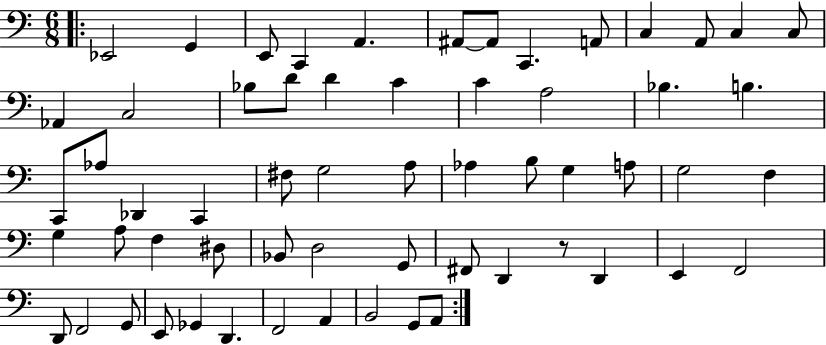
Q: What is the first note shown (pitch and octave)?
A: Eb2